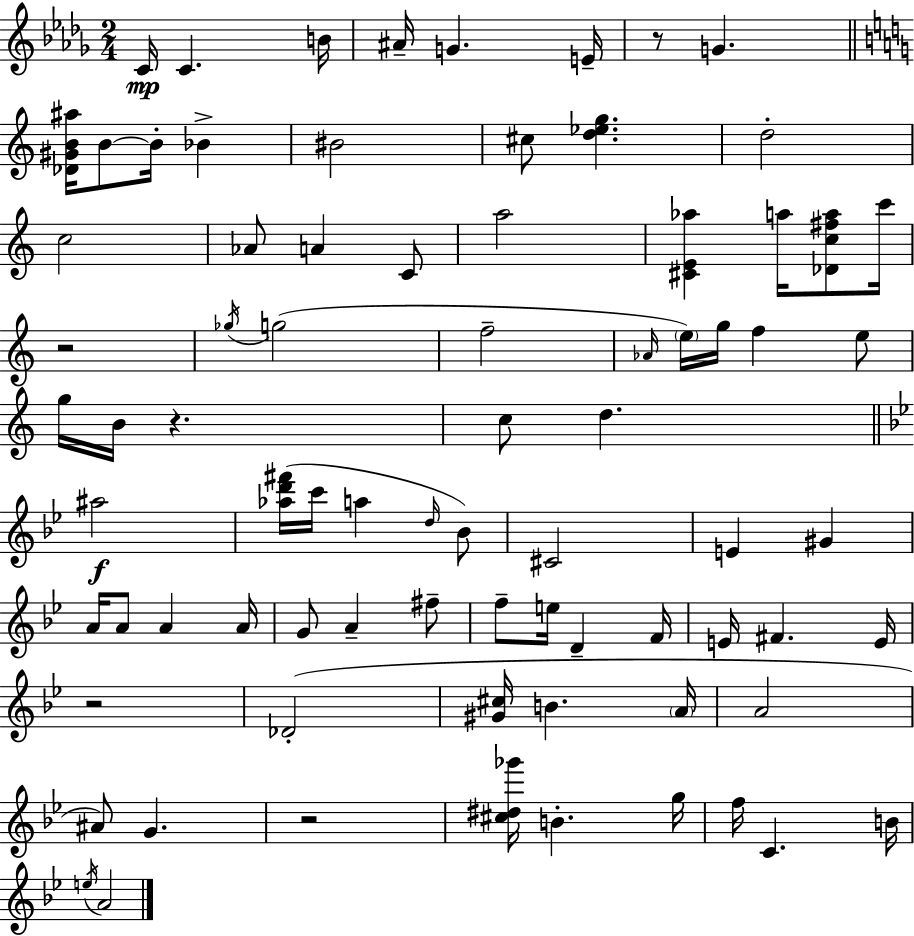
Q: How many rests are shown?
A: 5